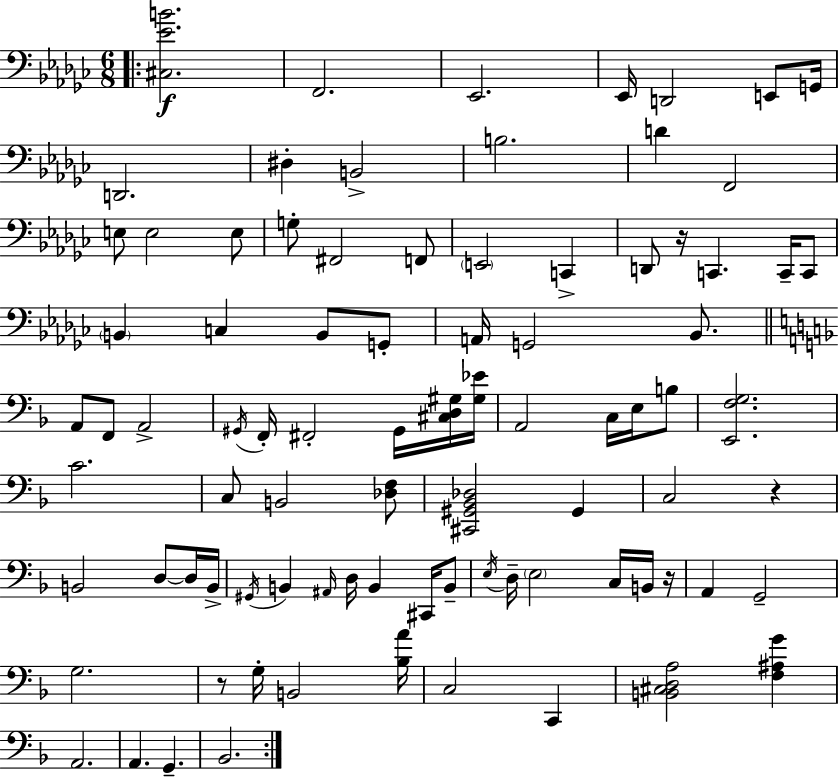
X:1
T:
M:6/8
L:1/8
K:Ebm clef=bass
|: !f![^C,E=B]6 | F,,6 | E,,6 | E,,/2 =D,,4 =E,, =G,,/2 |
=D,,6 | .^D,2 !accent!=B,,4 | =B,6 | =D2 F,,4 |
=E, =E,4 =E, | .=G, ^F,,4 =F,, | =E,,4 !accent!=C,,2 | =D,, z/2 =C,,3 !tenuto!=C,,/2 =C,, |
=B,,2 =C,2 =B,, .=G,, | =A,,/2 =G,,4 B,,3/2 ||
K:F clef=bass
A,, F,, !accent!A,,4 | {/^G,,/2} .F,,/2 .^F,,4 ^G,,/2 [^C,D,^G,]/2 [^G,_E]/2 | A,,4 C,/2 E,/2 =B, | [E,,F,G,]6 |
C6 | C, =B,,4 [_D,F,] | [^C,,^G,,B,,_D,]4 ^G,,2 | C,4 z2 |
=B,,4 D,- D,/2 !accent!=B,,/2 | {/^G,,/2} =B,,2 {^A,,/2} D,/2 =B,,2 ^C,,/2 !tenuto!=B,, | {/E,/2} !tenuto!D,/2 E,4 C,/2 =B,,/2 z/2 | A,,2 !tenuto!G,,4 |
G,6 | z .G,/2 =B,,4 [_B,A]/2 | C,4 C,,2 | [=B,,^C,D,A,]4 [F,^A,G]2 |
A,,6 | A,,3 !tenuto!G,,3 | B,,6 :|